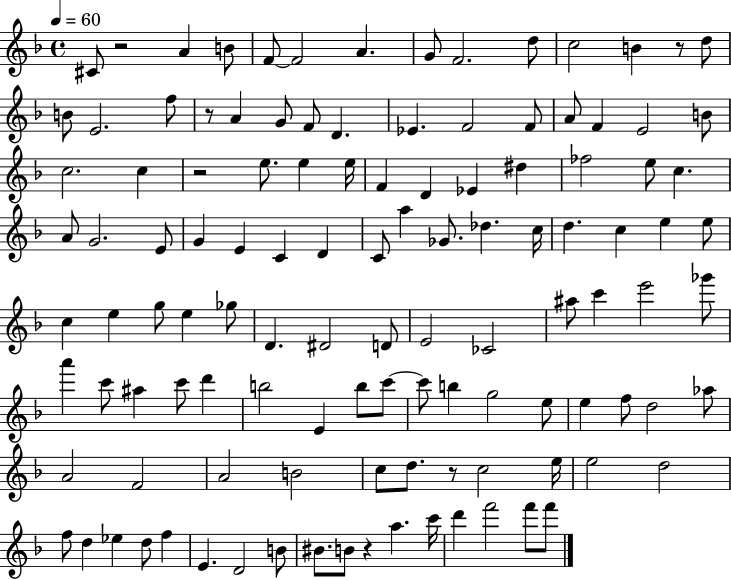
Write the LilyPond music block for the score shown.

{
  \clef treble
  \time 4/4
  \defaultTimeSignature
  \key f \major
  \tempo 4 = 60
  cis'8 r2 a'4 b'8 | f'8~ f'2 a'4. | g'8 f'2. d''8 | c''2 b'4 r8 d''8 | \break b'8 e'2. f''8 | r8 a'4 g'8 f'8 d'4. | ees'4. f'2 f'8 | a'8 f'4 e'2 b'8 | \break c''2. c''4 | r2 e''8. e''4 e''16 | f'4 d'4 ees'4 dis''4 | fes''2 e''8 c''4. | \break a'8 g'2. e'8 | g'4 e'4 c'4 d'4 | c'8 a''4 ges'8. des''4. c''16 | d''4. c''4 e''4 e''8 | \break c''4 e''4 g''8 e''4 ges''8 | d'4. dis'2 d'8 | e'2 ces'2 | ais''8 c'''4 e'''2 ges'''8 | \break a'''4 c'''8 ais''4 c'''8 d'''4 | b''2 e'4 b''8 c'''8~ | c'''8 b''4 g''2 e''8 | e''4 f''8 d''2 aes''8 | \break a'2 f'2 | a'2 b'2 | c''8 d''8. r8 c''2 e''16 | e''2 d''2 | \break f''8 d''4 ees''4 d''8 f''4 | e'4. d'2 b'8 | bis'8. b'8 r4 a''4. c'''16 | d'''4 f'''2 f'''8 f'''8 | \break \bar "|."
}